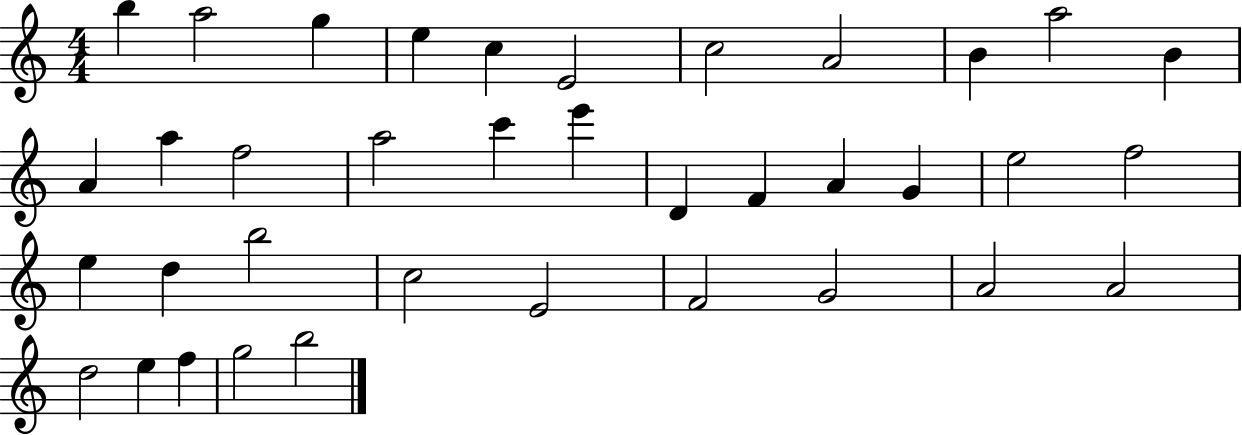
{
  \clef treble
  \numericTimeSignature
  \time 4/4
  \key c \major
  b''4 a''2 g''4 | e''4 c''4 e'2 | c''2 a'2 | b'4 a''2 b'4 | \break a'4 a''4 f''2 | a''2 c'''4 e'''4 | d'4 f'4 a'4 g'4 | e''2 f''2 | \break e''4 d''4 b''2 | c''2 e'2 | f'2 g'2 | a'2 a'2 | \break d''2 e''4 f''4 | g''2 b''2 | \bar "|."
}